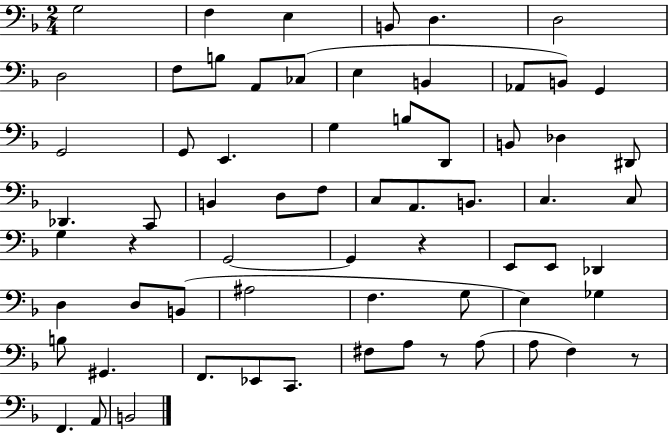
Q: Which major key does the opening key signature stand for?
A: F major